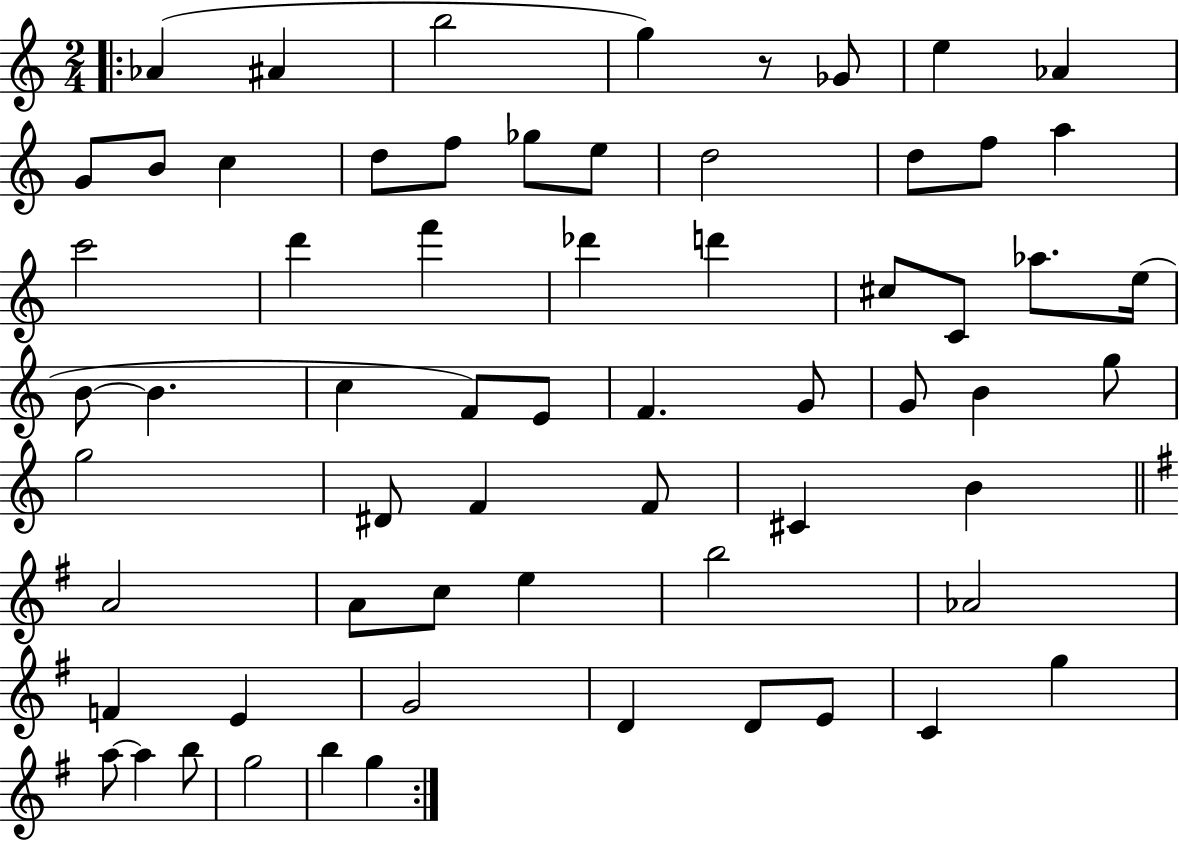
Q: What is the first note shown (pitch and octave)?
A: Ab4